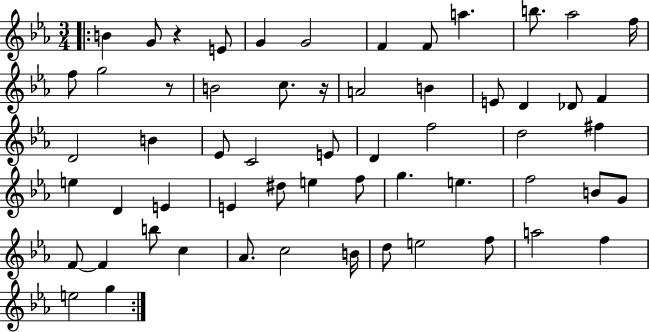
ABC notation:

X:1
T:
M:3/4
L:1/8
K:Eb
|: =B2 G z2 =E | G2 G4 | F2 F =a3 | =b3/2 a4 f/2 |
f g4 z | =B4 c3/2 z/2 | =A4 =B2 | =E D2 _D F2 |
D4 =B2 | E C4 =E | D2 f4 | d4 ^f2 |
=e2 D2 =E2 | =E2 ^d =e2 f | g3 =e3 | f4 =B G |
F- F2 =b c2 | A3/2 c4 =B/2 | d =e4 f | =a4 f2 |
=e4 g2 :|